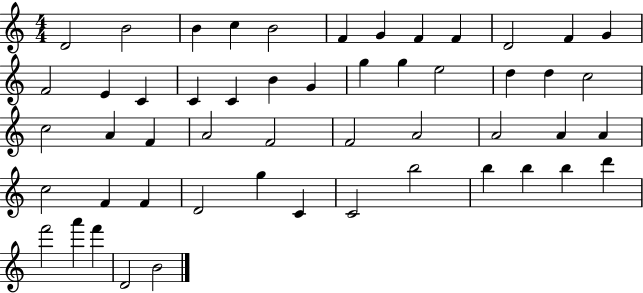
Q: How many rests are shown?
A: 0